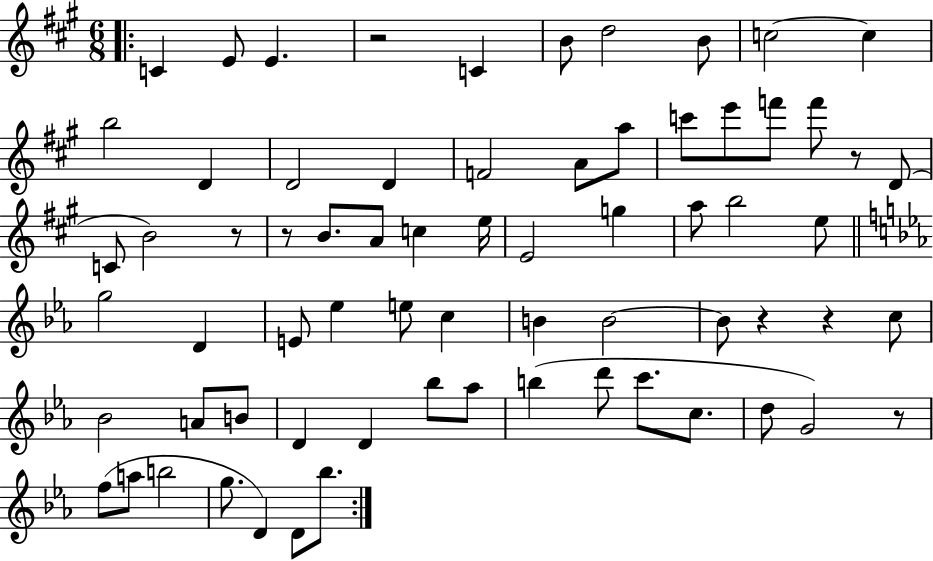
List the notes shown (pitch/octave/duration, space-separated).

C4/q E4/e E4/q. R/h C4/q B4/e D5/h B4/e C5/h C5/q B5/h D4/q D4/h D4/q F4/h A4/e A5/e C6/e E6/e F6/e F6/e R/e D4/e C4/e B4/h R/e R/e B4/e. A4/e C5/q E5/s E4/h G5/q A5/e B5/h E5/e G5/h D4/q E4/e Eb5/q E5/e C5/q B4/q B4/h B4/e R/q R/q C5/e Bb4/h A4/e B4/e D4/q D4/q Bb5/e Ab5/e B5/q D6/e C6/e. C5/e. D5/e G4/h R/e F5/e A5/e B5/h G5/e. D4/q D4/e Bb5/e.